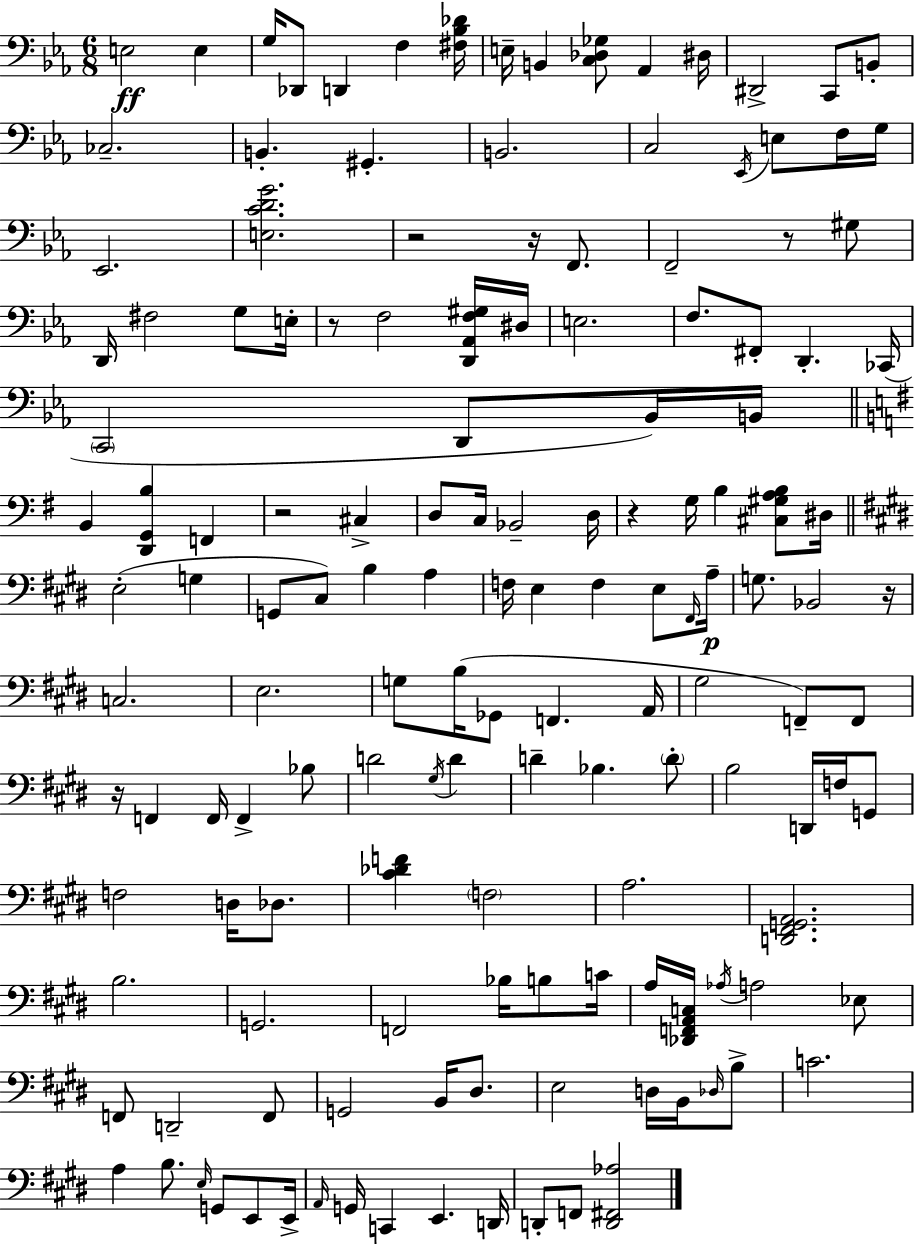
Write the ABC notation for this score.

X:1
T:
M:6/8
L:1/8
K:Eb clef=bass
!ff!=E,4 =E,2 | G,/2 _D,, =D,,2 F,2 [^F,B,_D]/2 | !tenuto!=E,/2 =B,,2 [C,_D,_G,] A,,2 ^D,/2 | !accent!^D,,4 C,, .=B,, |
!tenuto!_C,6 | .=B,,3 .^G,,3 | =B,,6 | C,4 {/E,,/2} =E, F,/2 G,/2 |
E,,6 | [=E,CDG]6 | z4 z/2 F,,3/2 | !tenuto!F,,4 z ^G, |
D,,/2 ^F,4 G, .=E,/2 | z F,4 [D,,A,,F,^G,]/2 ^D,/2 | =E,6 | F,3/2 .^F,, .D,,3 (_C,,/2 |
C,,4 D,, B,,/2) =B,,/2 ||
K:Em clef=bass
B,,2 [D,,G,,B,]2 =F,,2 | z4 !accent!^C,2 | D, C,/2 !tenuto!_B,,4 D,/2 | z2 G,/2 B,2 [^C,^G,A,B,] ^D,/2 ||
K:E clef=bass
(.E,4 =G,2 | =G,, C,) B,2 A,2 | =F,/2 E,2 =F,2 E, {^F,,/2} !p!!tenuto!A,/2 | =G,3/2 _B,,4 z/2 |
=C,6 | E,6 | =G, (B,/2 _G,, =F,,3 A,,/2 | G,4 !tenuto!=F,,) =F,, |
z/2 =F,,2 =F,,/2 !accent!=F,,2 _B, | =D4 {/G,/2} =D2 | !tenuto!=D2 _B,3 .=D | B,4 =D,,/2 =F,/2 =G,, |
=F,4 =D,/2 _D,3/2 | [C_D=F]2 =F,4 | A,6 | [=D,,F,,=G,,A,,]6 |
B,6 | =G,,6 | =F,,4 _B,/2 =B, =C/2 | A,/2 [_D,,=F,,A,,=C,]/2 {/_A,/2} =A,4 _E, |
=F,, !tenuto!=D,,4 =F,, | =G,,4 B,,/2 D,3/2 | E,4 =D,/2 B,,/2 {_D,/2} !accent!B, | =C6 |
A,2 B,3/2 {E,/2} =G,, E,, !accent!E,,/2 | {A,,/2} =G,,/2 =C,,2 E,,3 =D,,/2 | .=D,, =F,, [=D,,^F,,_A,]4 |]